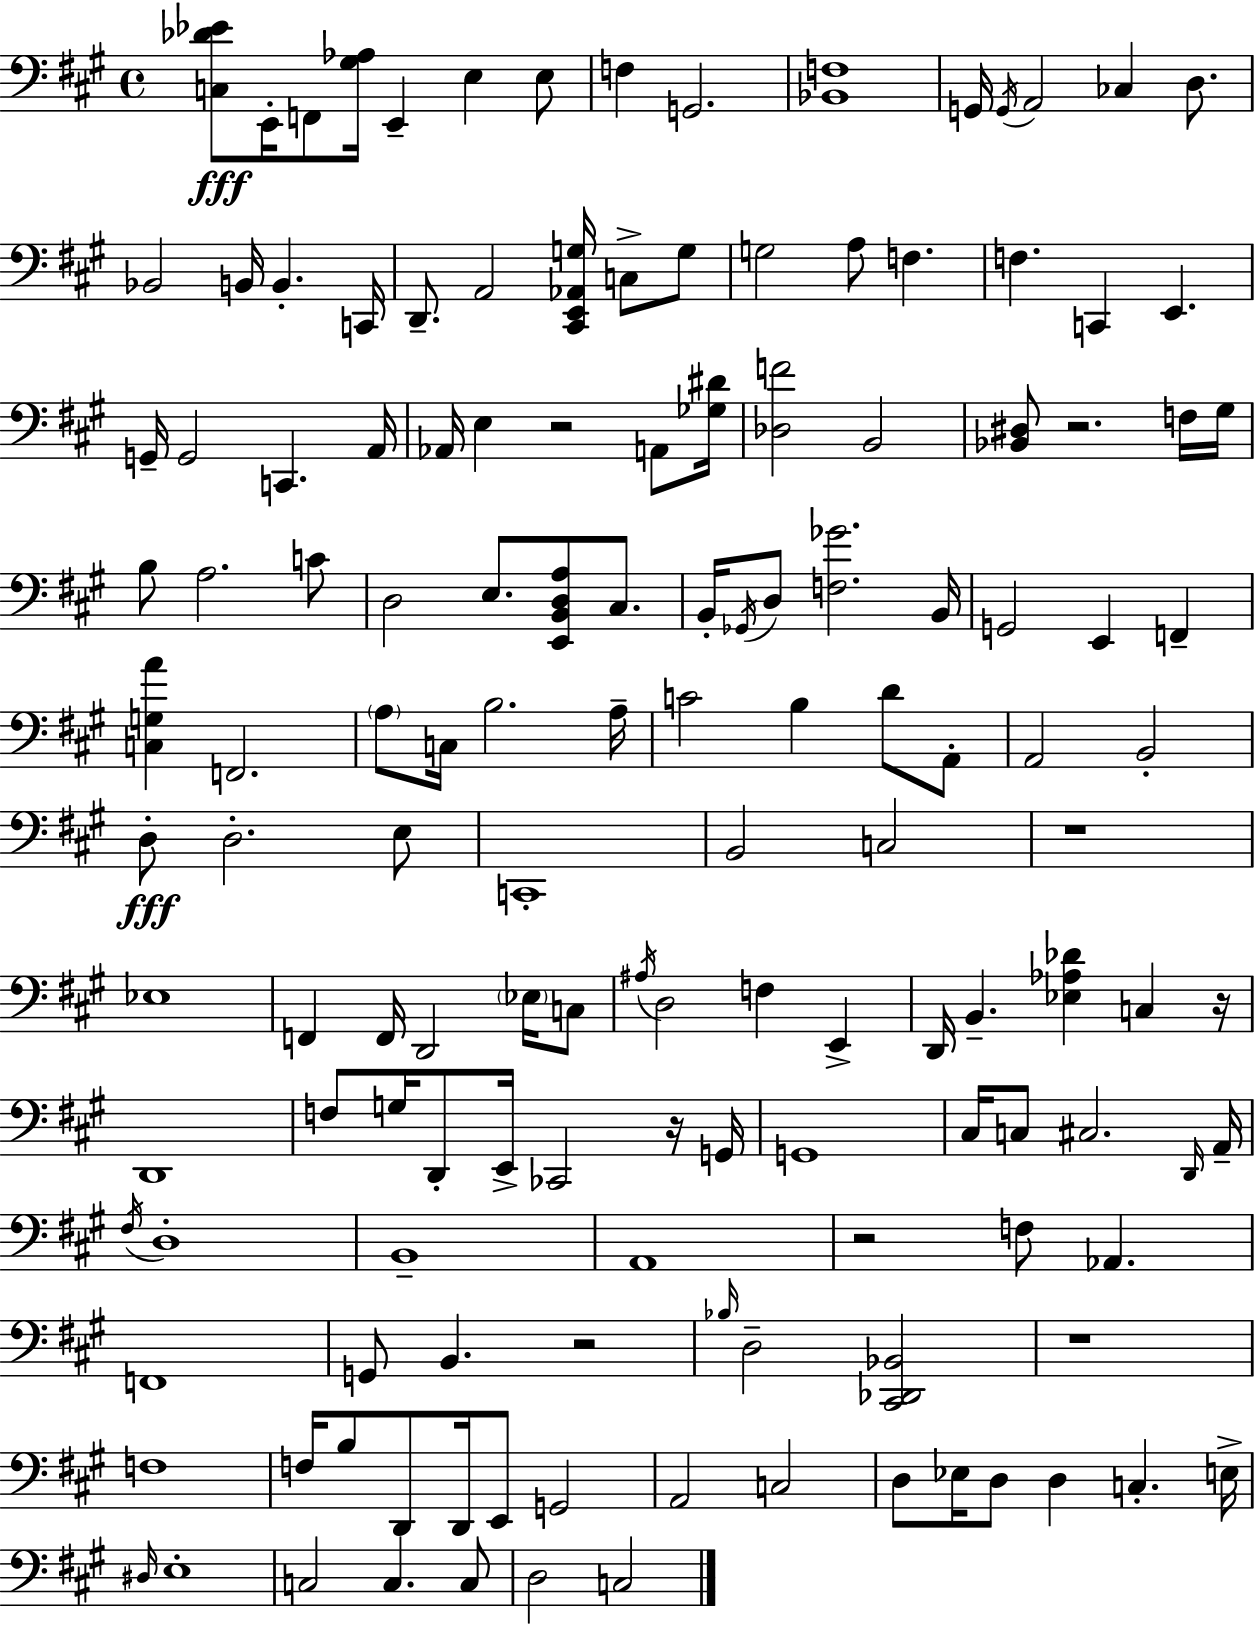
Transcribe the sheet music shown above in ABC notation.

X:1
T:
M:C
L:1/8
K:A clef=bass
!fff![=C,_D_E] .=E,,/2 =F,, [G,_A,]/2 !tenuto!=E,,2 =E,2 =E, | =F,2 =G,,6 | [_B,,=F,]8 | =G,,/2 {/=G,,/2} A,,4 _C,2 D,3/2 |
_B,,4 =B,,/2 .=B,,3 =C,,/2 | !tenuto!D,,3/2 A,,4 [C,,E,,_A,,=G,]/2 !accent!=C, =G, | =G,4 A, =F,3 | =F,3 =C,,2 E,,3 |
!tenuto!=G,,/2 =G,,4 =C,,3 A,,/2 | _A,,/2 E,2 z4 =A,, [_G,^D]/2 | [_D,=F]4 B,,4 | [_B,,^D,] z6 =F,/2 G,/2 |
B, A,6 =C | D,4 E,3/2 [E,,B,,D,A,] C,3/2 | .B,,/2 {/_G,,/2} D, [=F,_G]6 B,,/2 | =G,,4 E,,2 !tenuto!=F,,2 |
[=C,=G,A]2 =F,,6 | A, =C,/2 B,6 !tenuto!A,/2 | =C4 B,2 D .A,, | A,,4 .B,,4 |
!fff!.D, .D,6 E, | .=C,,8 | B,,4 =C,4 | z8 |
_E,8 | =F,,2 =F,,/2 D,,4 _E,/2 =C, | {/^A,/2} D,4 =F,2 !accent!E,,2 | D,,/2 !tenuto!B,,3 [_E,_A,_D]2 =C,2 z/2 |
D,,8 | =F, =G,/2 .D,, !accent!E,,/2 _C,,4 z/2 =G,,/2 | =G,,8 | C,/2 =C, ^C,6 {D,,/2} !tenuto!A,,/2 |
{/F,/2} .D,8 | !tenuto!B,,8 | A,,8 | z4 =F, _A,,3 |
=F,,8 | =G,, B,,3 z4 | {_B,/2} !tenuto!D,4 [C,,_D,,_B,,]4 | z8 |
=F,8 | =F,/2 B, D,, D,,/2 E,, =G,,4 | A,,4 =C,4 | D, _E,/2 D, D,2 .=C,3 !accent!=E,/2 |
{^D,/2} .E,8 | =C,4 =C,3 =C, | D,4 =C,4 |]